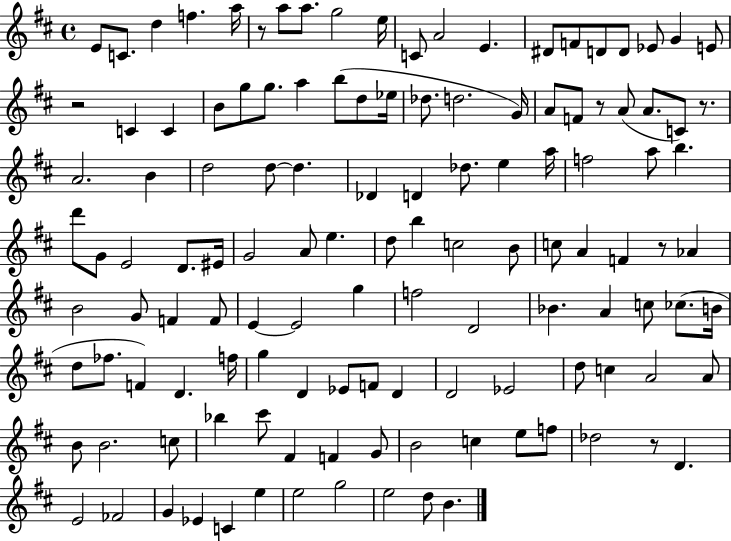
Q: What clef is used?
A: treble